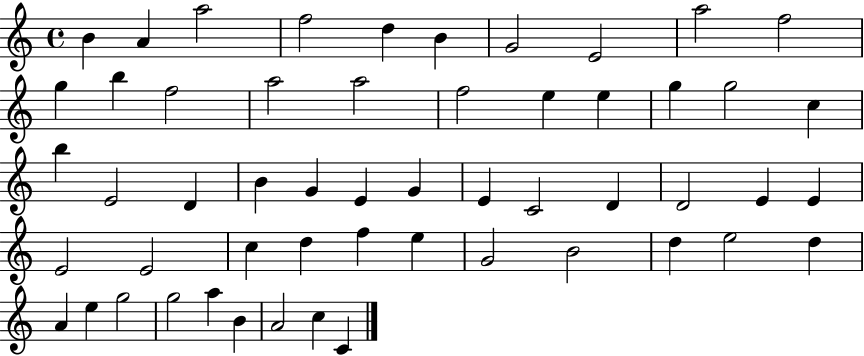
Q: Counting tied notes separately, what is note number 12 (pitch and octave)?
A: B5